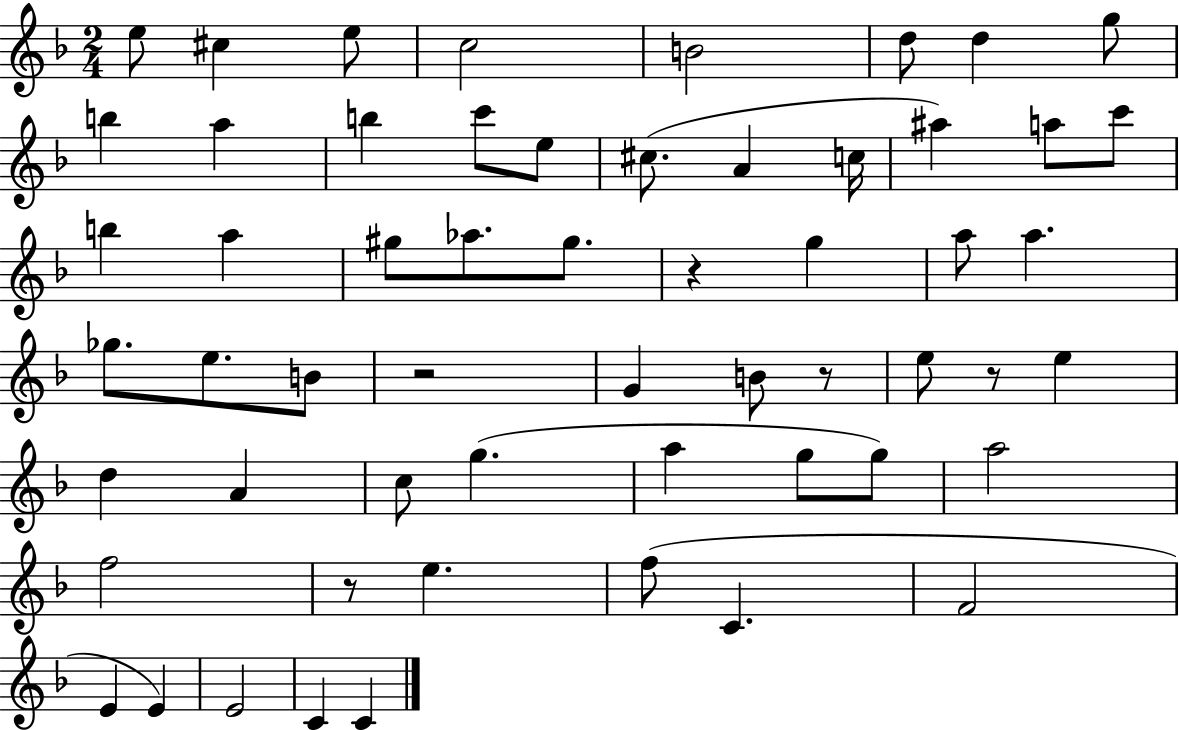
{
  \clef treble
  \numericTimeSignature
  \time 2/4
  \key f \major
  e''8 cis''4 e''8 | c''2 | b'2 | d''8 d''4 g''8 | \break b''4 a''4 | b''4 c'''8 e''8 | cis''8.( a'4 c''16 | ais''4) a''8 c'''8 | \break b''4 a''4 | gis''8 aes''8. gis''8. | r4 g''4 | a''8 a''4. | \break ges''8. e''8. b'8 | r2 | g'4 b'8 r8 | e''8 r8 e''4 | \break d''4 a'4 | c''8 g''4.( | a''4 g''8 g''8) | a''2 | \break f''2 | r8 e''4. | f''8( c'4. | f'2 | \break e'4 e'4) | e'2 | c'4 c'4 | \bar "|."
}